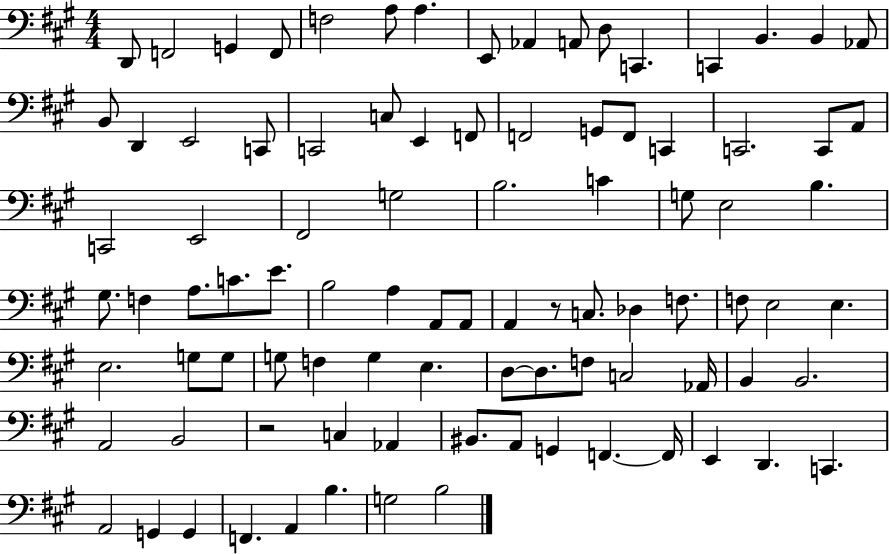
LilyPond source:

{
  \clef bass
  \numericTimeSignature
  \time 4/4
  \key a \major
  d,8 f,2 g,4 f,8 | f2 a8 a4. | e,8 aes,4 a,8 d8 c,4. | c,4 b,4. b,4 aes,8 | \break b,8 d,4 e,2 c,8 | c,2 c8 e,4 f,8 | f,2 g,8 f,8 c,4 | c,2. c,8 a,8 | \break c,2 e,2 | fis,2 g2 | b2. c'4 | g8 e2 b4. | \break gis8. f4 a8. c'8. e'8. | b2 a4 a,8 a,8 | a,4 r8 c8. des4 f8. | f8 e2 e4. | \break e2. g8 g8 | g8 f4 g4 e4. | d8~ d8. f8 c2 aes,16 | b,4 b,2. | \break a,2 b,2 | r2 c4 aes,4 | bis,8. a,8 g,4 f,4.~ f,16 | e,4 d,4. c,4. | \break a,2 g,4 g,4 | f,4. a,4 b4. | g2 b2 | \bar "|."
}